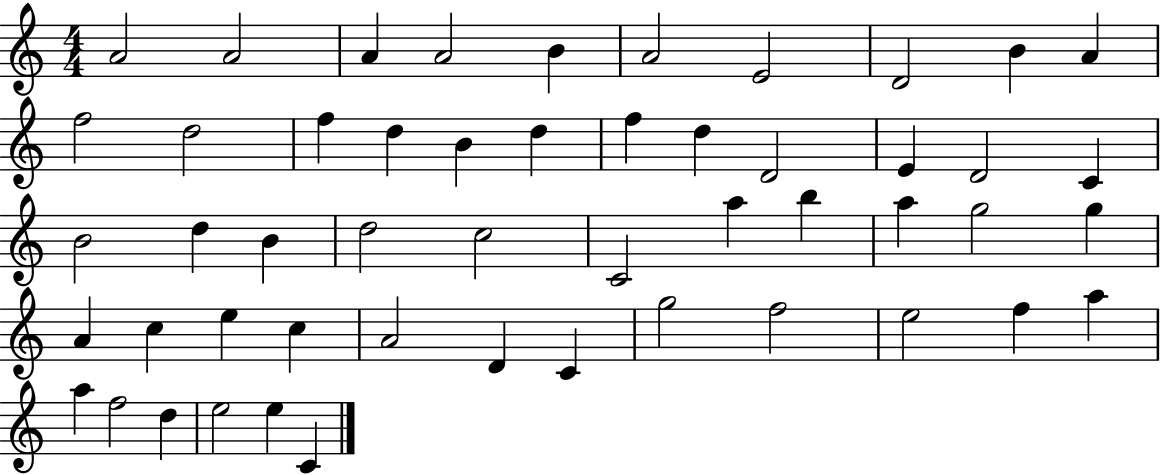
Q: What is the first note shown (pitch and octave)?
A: A4